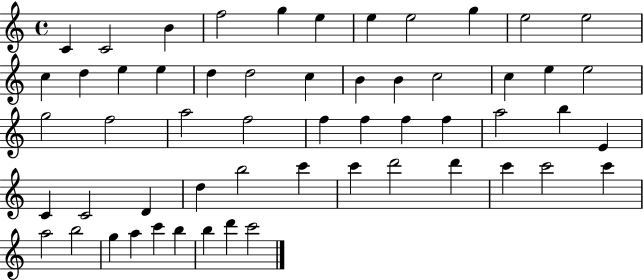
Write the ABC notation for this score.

X:1
T:
M:C
L:1/8
K:C
C2 C4 B2 | f4 g2 e2 | e2 e4 g2 | e4 e4 |
c2 d2 e2 e2 | d2 d4 c2 | B2 B2 c4 | c2 e2 e4 |
g4 f4 | a4 f4 | f2 f2 f2 f2 | a4 b2 E2 |
C2 C4 D2 | d2 b4 c'2 | c'2 d'4 d'2 | c'2 c'4 c'2 |
a4 b4 | g2 a2 c'2 b2 | b2 d'2 c'4 |]